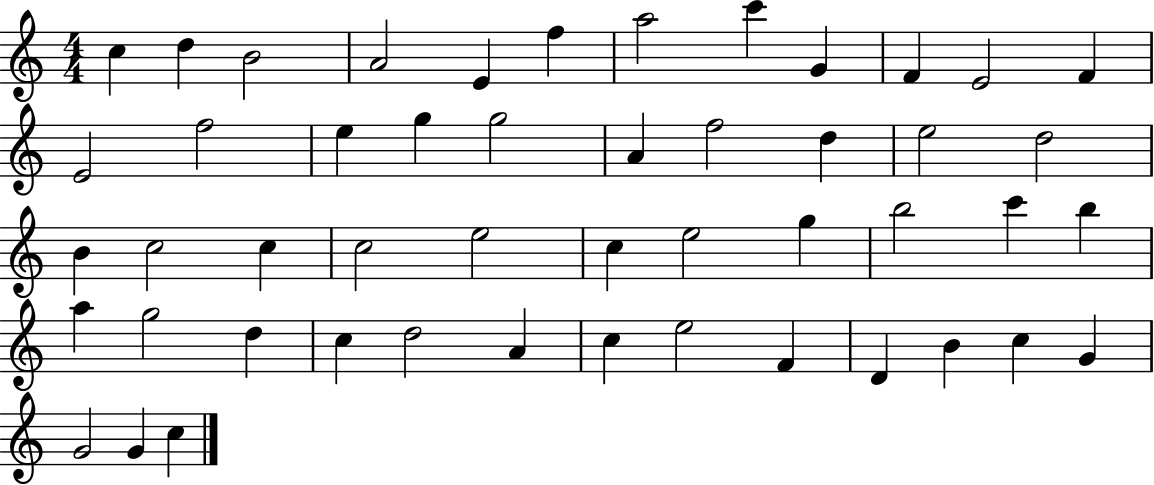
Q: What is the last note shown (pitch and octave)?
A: C5